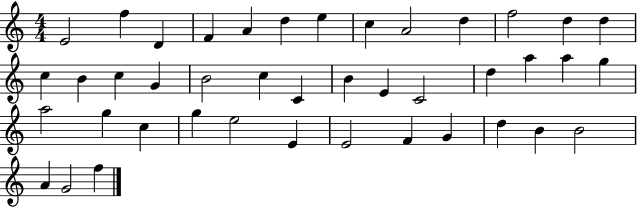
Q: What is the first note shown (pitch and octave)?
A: E4